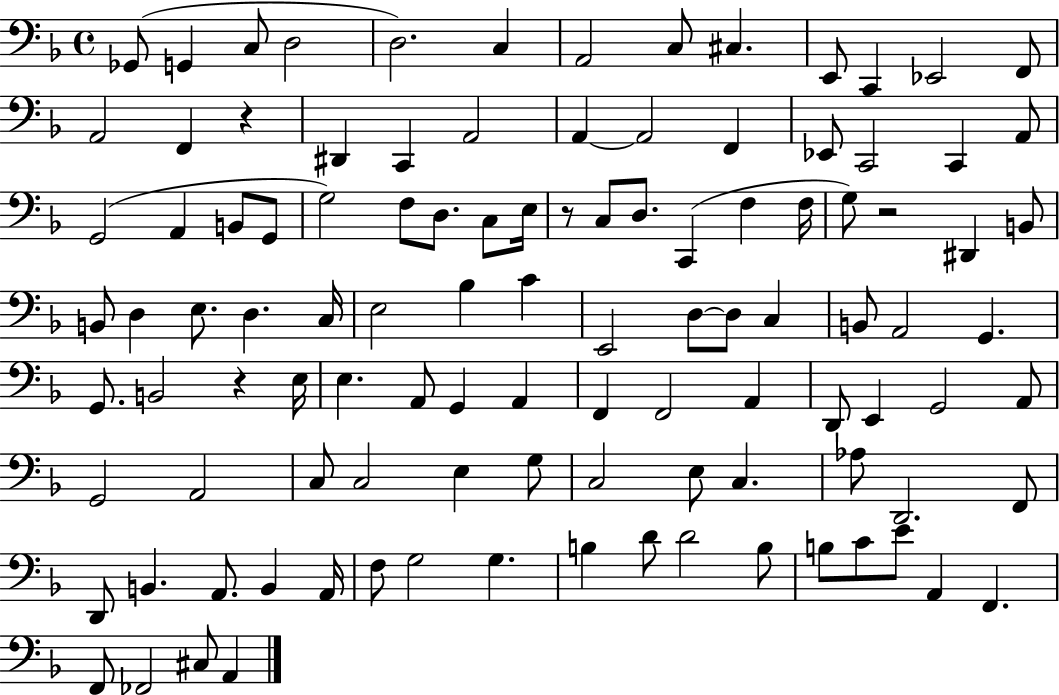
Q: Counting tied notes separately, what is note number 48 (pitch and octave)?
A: E3